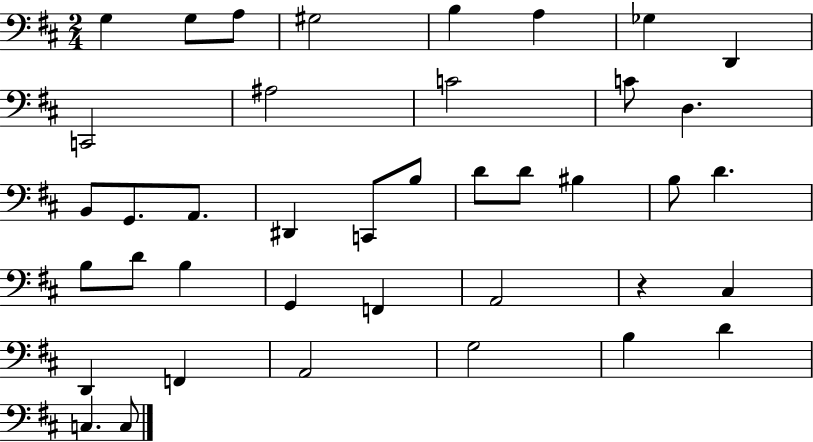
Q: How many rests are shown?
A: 1